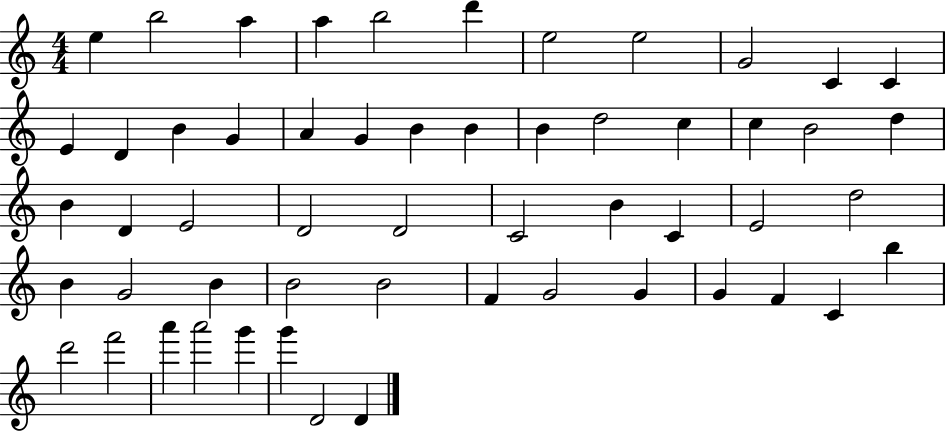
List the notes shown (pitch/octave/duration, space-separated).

E5/q B5/h A5/q A5/q B5/h D6/q E5/h E5/h G4/h C4/q C4/q E4/q D4/q B4/q G4/q A4/q G4/q B4/q B4/q B4/q D5/h C5/q C5/q B4/h D5/q B4/q D4/q E4/h D4/h D4/h C4/h B4/q C4/q E4/h D5/h B4/q G4/h B4/q B4/h B4/h F4/q G4/h G4/q G4/q F4/q C4/q B5/q D6/h F6/h A6/q A6/h G6/q G6/q D4/h D4/q